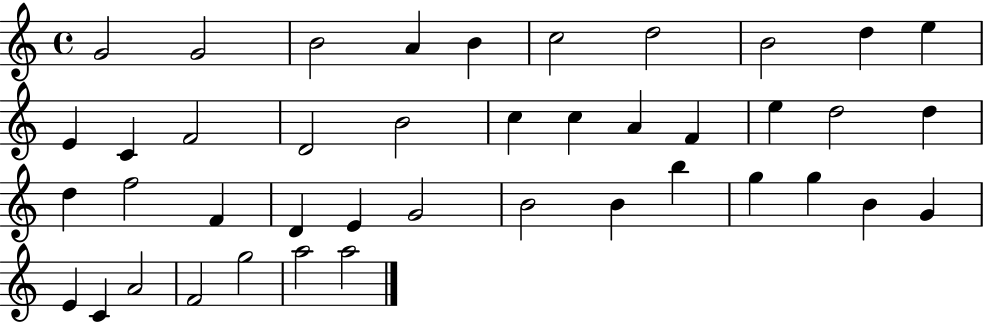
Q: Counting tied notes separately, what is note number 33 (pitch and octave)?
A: G5